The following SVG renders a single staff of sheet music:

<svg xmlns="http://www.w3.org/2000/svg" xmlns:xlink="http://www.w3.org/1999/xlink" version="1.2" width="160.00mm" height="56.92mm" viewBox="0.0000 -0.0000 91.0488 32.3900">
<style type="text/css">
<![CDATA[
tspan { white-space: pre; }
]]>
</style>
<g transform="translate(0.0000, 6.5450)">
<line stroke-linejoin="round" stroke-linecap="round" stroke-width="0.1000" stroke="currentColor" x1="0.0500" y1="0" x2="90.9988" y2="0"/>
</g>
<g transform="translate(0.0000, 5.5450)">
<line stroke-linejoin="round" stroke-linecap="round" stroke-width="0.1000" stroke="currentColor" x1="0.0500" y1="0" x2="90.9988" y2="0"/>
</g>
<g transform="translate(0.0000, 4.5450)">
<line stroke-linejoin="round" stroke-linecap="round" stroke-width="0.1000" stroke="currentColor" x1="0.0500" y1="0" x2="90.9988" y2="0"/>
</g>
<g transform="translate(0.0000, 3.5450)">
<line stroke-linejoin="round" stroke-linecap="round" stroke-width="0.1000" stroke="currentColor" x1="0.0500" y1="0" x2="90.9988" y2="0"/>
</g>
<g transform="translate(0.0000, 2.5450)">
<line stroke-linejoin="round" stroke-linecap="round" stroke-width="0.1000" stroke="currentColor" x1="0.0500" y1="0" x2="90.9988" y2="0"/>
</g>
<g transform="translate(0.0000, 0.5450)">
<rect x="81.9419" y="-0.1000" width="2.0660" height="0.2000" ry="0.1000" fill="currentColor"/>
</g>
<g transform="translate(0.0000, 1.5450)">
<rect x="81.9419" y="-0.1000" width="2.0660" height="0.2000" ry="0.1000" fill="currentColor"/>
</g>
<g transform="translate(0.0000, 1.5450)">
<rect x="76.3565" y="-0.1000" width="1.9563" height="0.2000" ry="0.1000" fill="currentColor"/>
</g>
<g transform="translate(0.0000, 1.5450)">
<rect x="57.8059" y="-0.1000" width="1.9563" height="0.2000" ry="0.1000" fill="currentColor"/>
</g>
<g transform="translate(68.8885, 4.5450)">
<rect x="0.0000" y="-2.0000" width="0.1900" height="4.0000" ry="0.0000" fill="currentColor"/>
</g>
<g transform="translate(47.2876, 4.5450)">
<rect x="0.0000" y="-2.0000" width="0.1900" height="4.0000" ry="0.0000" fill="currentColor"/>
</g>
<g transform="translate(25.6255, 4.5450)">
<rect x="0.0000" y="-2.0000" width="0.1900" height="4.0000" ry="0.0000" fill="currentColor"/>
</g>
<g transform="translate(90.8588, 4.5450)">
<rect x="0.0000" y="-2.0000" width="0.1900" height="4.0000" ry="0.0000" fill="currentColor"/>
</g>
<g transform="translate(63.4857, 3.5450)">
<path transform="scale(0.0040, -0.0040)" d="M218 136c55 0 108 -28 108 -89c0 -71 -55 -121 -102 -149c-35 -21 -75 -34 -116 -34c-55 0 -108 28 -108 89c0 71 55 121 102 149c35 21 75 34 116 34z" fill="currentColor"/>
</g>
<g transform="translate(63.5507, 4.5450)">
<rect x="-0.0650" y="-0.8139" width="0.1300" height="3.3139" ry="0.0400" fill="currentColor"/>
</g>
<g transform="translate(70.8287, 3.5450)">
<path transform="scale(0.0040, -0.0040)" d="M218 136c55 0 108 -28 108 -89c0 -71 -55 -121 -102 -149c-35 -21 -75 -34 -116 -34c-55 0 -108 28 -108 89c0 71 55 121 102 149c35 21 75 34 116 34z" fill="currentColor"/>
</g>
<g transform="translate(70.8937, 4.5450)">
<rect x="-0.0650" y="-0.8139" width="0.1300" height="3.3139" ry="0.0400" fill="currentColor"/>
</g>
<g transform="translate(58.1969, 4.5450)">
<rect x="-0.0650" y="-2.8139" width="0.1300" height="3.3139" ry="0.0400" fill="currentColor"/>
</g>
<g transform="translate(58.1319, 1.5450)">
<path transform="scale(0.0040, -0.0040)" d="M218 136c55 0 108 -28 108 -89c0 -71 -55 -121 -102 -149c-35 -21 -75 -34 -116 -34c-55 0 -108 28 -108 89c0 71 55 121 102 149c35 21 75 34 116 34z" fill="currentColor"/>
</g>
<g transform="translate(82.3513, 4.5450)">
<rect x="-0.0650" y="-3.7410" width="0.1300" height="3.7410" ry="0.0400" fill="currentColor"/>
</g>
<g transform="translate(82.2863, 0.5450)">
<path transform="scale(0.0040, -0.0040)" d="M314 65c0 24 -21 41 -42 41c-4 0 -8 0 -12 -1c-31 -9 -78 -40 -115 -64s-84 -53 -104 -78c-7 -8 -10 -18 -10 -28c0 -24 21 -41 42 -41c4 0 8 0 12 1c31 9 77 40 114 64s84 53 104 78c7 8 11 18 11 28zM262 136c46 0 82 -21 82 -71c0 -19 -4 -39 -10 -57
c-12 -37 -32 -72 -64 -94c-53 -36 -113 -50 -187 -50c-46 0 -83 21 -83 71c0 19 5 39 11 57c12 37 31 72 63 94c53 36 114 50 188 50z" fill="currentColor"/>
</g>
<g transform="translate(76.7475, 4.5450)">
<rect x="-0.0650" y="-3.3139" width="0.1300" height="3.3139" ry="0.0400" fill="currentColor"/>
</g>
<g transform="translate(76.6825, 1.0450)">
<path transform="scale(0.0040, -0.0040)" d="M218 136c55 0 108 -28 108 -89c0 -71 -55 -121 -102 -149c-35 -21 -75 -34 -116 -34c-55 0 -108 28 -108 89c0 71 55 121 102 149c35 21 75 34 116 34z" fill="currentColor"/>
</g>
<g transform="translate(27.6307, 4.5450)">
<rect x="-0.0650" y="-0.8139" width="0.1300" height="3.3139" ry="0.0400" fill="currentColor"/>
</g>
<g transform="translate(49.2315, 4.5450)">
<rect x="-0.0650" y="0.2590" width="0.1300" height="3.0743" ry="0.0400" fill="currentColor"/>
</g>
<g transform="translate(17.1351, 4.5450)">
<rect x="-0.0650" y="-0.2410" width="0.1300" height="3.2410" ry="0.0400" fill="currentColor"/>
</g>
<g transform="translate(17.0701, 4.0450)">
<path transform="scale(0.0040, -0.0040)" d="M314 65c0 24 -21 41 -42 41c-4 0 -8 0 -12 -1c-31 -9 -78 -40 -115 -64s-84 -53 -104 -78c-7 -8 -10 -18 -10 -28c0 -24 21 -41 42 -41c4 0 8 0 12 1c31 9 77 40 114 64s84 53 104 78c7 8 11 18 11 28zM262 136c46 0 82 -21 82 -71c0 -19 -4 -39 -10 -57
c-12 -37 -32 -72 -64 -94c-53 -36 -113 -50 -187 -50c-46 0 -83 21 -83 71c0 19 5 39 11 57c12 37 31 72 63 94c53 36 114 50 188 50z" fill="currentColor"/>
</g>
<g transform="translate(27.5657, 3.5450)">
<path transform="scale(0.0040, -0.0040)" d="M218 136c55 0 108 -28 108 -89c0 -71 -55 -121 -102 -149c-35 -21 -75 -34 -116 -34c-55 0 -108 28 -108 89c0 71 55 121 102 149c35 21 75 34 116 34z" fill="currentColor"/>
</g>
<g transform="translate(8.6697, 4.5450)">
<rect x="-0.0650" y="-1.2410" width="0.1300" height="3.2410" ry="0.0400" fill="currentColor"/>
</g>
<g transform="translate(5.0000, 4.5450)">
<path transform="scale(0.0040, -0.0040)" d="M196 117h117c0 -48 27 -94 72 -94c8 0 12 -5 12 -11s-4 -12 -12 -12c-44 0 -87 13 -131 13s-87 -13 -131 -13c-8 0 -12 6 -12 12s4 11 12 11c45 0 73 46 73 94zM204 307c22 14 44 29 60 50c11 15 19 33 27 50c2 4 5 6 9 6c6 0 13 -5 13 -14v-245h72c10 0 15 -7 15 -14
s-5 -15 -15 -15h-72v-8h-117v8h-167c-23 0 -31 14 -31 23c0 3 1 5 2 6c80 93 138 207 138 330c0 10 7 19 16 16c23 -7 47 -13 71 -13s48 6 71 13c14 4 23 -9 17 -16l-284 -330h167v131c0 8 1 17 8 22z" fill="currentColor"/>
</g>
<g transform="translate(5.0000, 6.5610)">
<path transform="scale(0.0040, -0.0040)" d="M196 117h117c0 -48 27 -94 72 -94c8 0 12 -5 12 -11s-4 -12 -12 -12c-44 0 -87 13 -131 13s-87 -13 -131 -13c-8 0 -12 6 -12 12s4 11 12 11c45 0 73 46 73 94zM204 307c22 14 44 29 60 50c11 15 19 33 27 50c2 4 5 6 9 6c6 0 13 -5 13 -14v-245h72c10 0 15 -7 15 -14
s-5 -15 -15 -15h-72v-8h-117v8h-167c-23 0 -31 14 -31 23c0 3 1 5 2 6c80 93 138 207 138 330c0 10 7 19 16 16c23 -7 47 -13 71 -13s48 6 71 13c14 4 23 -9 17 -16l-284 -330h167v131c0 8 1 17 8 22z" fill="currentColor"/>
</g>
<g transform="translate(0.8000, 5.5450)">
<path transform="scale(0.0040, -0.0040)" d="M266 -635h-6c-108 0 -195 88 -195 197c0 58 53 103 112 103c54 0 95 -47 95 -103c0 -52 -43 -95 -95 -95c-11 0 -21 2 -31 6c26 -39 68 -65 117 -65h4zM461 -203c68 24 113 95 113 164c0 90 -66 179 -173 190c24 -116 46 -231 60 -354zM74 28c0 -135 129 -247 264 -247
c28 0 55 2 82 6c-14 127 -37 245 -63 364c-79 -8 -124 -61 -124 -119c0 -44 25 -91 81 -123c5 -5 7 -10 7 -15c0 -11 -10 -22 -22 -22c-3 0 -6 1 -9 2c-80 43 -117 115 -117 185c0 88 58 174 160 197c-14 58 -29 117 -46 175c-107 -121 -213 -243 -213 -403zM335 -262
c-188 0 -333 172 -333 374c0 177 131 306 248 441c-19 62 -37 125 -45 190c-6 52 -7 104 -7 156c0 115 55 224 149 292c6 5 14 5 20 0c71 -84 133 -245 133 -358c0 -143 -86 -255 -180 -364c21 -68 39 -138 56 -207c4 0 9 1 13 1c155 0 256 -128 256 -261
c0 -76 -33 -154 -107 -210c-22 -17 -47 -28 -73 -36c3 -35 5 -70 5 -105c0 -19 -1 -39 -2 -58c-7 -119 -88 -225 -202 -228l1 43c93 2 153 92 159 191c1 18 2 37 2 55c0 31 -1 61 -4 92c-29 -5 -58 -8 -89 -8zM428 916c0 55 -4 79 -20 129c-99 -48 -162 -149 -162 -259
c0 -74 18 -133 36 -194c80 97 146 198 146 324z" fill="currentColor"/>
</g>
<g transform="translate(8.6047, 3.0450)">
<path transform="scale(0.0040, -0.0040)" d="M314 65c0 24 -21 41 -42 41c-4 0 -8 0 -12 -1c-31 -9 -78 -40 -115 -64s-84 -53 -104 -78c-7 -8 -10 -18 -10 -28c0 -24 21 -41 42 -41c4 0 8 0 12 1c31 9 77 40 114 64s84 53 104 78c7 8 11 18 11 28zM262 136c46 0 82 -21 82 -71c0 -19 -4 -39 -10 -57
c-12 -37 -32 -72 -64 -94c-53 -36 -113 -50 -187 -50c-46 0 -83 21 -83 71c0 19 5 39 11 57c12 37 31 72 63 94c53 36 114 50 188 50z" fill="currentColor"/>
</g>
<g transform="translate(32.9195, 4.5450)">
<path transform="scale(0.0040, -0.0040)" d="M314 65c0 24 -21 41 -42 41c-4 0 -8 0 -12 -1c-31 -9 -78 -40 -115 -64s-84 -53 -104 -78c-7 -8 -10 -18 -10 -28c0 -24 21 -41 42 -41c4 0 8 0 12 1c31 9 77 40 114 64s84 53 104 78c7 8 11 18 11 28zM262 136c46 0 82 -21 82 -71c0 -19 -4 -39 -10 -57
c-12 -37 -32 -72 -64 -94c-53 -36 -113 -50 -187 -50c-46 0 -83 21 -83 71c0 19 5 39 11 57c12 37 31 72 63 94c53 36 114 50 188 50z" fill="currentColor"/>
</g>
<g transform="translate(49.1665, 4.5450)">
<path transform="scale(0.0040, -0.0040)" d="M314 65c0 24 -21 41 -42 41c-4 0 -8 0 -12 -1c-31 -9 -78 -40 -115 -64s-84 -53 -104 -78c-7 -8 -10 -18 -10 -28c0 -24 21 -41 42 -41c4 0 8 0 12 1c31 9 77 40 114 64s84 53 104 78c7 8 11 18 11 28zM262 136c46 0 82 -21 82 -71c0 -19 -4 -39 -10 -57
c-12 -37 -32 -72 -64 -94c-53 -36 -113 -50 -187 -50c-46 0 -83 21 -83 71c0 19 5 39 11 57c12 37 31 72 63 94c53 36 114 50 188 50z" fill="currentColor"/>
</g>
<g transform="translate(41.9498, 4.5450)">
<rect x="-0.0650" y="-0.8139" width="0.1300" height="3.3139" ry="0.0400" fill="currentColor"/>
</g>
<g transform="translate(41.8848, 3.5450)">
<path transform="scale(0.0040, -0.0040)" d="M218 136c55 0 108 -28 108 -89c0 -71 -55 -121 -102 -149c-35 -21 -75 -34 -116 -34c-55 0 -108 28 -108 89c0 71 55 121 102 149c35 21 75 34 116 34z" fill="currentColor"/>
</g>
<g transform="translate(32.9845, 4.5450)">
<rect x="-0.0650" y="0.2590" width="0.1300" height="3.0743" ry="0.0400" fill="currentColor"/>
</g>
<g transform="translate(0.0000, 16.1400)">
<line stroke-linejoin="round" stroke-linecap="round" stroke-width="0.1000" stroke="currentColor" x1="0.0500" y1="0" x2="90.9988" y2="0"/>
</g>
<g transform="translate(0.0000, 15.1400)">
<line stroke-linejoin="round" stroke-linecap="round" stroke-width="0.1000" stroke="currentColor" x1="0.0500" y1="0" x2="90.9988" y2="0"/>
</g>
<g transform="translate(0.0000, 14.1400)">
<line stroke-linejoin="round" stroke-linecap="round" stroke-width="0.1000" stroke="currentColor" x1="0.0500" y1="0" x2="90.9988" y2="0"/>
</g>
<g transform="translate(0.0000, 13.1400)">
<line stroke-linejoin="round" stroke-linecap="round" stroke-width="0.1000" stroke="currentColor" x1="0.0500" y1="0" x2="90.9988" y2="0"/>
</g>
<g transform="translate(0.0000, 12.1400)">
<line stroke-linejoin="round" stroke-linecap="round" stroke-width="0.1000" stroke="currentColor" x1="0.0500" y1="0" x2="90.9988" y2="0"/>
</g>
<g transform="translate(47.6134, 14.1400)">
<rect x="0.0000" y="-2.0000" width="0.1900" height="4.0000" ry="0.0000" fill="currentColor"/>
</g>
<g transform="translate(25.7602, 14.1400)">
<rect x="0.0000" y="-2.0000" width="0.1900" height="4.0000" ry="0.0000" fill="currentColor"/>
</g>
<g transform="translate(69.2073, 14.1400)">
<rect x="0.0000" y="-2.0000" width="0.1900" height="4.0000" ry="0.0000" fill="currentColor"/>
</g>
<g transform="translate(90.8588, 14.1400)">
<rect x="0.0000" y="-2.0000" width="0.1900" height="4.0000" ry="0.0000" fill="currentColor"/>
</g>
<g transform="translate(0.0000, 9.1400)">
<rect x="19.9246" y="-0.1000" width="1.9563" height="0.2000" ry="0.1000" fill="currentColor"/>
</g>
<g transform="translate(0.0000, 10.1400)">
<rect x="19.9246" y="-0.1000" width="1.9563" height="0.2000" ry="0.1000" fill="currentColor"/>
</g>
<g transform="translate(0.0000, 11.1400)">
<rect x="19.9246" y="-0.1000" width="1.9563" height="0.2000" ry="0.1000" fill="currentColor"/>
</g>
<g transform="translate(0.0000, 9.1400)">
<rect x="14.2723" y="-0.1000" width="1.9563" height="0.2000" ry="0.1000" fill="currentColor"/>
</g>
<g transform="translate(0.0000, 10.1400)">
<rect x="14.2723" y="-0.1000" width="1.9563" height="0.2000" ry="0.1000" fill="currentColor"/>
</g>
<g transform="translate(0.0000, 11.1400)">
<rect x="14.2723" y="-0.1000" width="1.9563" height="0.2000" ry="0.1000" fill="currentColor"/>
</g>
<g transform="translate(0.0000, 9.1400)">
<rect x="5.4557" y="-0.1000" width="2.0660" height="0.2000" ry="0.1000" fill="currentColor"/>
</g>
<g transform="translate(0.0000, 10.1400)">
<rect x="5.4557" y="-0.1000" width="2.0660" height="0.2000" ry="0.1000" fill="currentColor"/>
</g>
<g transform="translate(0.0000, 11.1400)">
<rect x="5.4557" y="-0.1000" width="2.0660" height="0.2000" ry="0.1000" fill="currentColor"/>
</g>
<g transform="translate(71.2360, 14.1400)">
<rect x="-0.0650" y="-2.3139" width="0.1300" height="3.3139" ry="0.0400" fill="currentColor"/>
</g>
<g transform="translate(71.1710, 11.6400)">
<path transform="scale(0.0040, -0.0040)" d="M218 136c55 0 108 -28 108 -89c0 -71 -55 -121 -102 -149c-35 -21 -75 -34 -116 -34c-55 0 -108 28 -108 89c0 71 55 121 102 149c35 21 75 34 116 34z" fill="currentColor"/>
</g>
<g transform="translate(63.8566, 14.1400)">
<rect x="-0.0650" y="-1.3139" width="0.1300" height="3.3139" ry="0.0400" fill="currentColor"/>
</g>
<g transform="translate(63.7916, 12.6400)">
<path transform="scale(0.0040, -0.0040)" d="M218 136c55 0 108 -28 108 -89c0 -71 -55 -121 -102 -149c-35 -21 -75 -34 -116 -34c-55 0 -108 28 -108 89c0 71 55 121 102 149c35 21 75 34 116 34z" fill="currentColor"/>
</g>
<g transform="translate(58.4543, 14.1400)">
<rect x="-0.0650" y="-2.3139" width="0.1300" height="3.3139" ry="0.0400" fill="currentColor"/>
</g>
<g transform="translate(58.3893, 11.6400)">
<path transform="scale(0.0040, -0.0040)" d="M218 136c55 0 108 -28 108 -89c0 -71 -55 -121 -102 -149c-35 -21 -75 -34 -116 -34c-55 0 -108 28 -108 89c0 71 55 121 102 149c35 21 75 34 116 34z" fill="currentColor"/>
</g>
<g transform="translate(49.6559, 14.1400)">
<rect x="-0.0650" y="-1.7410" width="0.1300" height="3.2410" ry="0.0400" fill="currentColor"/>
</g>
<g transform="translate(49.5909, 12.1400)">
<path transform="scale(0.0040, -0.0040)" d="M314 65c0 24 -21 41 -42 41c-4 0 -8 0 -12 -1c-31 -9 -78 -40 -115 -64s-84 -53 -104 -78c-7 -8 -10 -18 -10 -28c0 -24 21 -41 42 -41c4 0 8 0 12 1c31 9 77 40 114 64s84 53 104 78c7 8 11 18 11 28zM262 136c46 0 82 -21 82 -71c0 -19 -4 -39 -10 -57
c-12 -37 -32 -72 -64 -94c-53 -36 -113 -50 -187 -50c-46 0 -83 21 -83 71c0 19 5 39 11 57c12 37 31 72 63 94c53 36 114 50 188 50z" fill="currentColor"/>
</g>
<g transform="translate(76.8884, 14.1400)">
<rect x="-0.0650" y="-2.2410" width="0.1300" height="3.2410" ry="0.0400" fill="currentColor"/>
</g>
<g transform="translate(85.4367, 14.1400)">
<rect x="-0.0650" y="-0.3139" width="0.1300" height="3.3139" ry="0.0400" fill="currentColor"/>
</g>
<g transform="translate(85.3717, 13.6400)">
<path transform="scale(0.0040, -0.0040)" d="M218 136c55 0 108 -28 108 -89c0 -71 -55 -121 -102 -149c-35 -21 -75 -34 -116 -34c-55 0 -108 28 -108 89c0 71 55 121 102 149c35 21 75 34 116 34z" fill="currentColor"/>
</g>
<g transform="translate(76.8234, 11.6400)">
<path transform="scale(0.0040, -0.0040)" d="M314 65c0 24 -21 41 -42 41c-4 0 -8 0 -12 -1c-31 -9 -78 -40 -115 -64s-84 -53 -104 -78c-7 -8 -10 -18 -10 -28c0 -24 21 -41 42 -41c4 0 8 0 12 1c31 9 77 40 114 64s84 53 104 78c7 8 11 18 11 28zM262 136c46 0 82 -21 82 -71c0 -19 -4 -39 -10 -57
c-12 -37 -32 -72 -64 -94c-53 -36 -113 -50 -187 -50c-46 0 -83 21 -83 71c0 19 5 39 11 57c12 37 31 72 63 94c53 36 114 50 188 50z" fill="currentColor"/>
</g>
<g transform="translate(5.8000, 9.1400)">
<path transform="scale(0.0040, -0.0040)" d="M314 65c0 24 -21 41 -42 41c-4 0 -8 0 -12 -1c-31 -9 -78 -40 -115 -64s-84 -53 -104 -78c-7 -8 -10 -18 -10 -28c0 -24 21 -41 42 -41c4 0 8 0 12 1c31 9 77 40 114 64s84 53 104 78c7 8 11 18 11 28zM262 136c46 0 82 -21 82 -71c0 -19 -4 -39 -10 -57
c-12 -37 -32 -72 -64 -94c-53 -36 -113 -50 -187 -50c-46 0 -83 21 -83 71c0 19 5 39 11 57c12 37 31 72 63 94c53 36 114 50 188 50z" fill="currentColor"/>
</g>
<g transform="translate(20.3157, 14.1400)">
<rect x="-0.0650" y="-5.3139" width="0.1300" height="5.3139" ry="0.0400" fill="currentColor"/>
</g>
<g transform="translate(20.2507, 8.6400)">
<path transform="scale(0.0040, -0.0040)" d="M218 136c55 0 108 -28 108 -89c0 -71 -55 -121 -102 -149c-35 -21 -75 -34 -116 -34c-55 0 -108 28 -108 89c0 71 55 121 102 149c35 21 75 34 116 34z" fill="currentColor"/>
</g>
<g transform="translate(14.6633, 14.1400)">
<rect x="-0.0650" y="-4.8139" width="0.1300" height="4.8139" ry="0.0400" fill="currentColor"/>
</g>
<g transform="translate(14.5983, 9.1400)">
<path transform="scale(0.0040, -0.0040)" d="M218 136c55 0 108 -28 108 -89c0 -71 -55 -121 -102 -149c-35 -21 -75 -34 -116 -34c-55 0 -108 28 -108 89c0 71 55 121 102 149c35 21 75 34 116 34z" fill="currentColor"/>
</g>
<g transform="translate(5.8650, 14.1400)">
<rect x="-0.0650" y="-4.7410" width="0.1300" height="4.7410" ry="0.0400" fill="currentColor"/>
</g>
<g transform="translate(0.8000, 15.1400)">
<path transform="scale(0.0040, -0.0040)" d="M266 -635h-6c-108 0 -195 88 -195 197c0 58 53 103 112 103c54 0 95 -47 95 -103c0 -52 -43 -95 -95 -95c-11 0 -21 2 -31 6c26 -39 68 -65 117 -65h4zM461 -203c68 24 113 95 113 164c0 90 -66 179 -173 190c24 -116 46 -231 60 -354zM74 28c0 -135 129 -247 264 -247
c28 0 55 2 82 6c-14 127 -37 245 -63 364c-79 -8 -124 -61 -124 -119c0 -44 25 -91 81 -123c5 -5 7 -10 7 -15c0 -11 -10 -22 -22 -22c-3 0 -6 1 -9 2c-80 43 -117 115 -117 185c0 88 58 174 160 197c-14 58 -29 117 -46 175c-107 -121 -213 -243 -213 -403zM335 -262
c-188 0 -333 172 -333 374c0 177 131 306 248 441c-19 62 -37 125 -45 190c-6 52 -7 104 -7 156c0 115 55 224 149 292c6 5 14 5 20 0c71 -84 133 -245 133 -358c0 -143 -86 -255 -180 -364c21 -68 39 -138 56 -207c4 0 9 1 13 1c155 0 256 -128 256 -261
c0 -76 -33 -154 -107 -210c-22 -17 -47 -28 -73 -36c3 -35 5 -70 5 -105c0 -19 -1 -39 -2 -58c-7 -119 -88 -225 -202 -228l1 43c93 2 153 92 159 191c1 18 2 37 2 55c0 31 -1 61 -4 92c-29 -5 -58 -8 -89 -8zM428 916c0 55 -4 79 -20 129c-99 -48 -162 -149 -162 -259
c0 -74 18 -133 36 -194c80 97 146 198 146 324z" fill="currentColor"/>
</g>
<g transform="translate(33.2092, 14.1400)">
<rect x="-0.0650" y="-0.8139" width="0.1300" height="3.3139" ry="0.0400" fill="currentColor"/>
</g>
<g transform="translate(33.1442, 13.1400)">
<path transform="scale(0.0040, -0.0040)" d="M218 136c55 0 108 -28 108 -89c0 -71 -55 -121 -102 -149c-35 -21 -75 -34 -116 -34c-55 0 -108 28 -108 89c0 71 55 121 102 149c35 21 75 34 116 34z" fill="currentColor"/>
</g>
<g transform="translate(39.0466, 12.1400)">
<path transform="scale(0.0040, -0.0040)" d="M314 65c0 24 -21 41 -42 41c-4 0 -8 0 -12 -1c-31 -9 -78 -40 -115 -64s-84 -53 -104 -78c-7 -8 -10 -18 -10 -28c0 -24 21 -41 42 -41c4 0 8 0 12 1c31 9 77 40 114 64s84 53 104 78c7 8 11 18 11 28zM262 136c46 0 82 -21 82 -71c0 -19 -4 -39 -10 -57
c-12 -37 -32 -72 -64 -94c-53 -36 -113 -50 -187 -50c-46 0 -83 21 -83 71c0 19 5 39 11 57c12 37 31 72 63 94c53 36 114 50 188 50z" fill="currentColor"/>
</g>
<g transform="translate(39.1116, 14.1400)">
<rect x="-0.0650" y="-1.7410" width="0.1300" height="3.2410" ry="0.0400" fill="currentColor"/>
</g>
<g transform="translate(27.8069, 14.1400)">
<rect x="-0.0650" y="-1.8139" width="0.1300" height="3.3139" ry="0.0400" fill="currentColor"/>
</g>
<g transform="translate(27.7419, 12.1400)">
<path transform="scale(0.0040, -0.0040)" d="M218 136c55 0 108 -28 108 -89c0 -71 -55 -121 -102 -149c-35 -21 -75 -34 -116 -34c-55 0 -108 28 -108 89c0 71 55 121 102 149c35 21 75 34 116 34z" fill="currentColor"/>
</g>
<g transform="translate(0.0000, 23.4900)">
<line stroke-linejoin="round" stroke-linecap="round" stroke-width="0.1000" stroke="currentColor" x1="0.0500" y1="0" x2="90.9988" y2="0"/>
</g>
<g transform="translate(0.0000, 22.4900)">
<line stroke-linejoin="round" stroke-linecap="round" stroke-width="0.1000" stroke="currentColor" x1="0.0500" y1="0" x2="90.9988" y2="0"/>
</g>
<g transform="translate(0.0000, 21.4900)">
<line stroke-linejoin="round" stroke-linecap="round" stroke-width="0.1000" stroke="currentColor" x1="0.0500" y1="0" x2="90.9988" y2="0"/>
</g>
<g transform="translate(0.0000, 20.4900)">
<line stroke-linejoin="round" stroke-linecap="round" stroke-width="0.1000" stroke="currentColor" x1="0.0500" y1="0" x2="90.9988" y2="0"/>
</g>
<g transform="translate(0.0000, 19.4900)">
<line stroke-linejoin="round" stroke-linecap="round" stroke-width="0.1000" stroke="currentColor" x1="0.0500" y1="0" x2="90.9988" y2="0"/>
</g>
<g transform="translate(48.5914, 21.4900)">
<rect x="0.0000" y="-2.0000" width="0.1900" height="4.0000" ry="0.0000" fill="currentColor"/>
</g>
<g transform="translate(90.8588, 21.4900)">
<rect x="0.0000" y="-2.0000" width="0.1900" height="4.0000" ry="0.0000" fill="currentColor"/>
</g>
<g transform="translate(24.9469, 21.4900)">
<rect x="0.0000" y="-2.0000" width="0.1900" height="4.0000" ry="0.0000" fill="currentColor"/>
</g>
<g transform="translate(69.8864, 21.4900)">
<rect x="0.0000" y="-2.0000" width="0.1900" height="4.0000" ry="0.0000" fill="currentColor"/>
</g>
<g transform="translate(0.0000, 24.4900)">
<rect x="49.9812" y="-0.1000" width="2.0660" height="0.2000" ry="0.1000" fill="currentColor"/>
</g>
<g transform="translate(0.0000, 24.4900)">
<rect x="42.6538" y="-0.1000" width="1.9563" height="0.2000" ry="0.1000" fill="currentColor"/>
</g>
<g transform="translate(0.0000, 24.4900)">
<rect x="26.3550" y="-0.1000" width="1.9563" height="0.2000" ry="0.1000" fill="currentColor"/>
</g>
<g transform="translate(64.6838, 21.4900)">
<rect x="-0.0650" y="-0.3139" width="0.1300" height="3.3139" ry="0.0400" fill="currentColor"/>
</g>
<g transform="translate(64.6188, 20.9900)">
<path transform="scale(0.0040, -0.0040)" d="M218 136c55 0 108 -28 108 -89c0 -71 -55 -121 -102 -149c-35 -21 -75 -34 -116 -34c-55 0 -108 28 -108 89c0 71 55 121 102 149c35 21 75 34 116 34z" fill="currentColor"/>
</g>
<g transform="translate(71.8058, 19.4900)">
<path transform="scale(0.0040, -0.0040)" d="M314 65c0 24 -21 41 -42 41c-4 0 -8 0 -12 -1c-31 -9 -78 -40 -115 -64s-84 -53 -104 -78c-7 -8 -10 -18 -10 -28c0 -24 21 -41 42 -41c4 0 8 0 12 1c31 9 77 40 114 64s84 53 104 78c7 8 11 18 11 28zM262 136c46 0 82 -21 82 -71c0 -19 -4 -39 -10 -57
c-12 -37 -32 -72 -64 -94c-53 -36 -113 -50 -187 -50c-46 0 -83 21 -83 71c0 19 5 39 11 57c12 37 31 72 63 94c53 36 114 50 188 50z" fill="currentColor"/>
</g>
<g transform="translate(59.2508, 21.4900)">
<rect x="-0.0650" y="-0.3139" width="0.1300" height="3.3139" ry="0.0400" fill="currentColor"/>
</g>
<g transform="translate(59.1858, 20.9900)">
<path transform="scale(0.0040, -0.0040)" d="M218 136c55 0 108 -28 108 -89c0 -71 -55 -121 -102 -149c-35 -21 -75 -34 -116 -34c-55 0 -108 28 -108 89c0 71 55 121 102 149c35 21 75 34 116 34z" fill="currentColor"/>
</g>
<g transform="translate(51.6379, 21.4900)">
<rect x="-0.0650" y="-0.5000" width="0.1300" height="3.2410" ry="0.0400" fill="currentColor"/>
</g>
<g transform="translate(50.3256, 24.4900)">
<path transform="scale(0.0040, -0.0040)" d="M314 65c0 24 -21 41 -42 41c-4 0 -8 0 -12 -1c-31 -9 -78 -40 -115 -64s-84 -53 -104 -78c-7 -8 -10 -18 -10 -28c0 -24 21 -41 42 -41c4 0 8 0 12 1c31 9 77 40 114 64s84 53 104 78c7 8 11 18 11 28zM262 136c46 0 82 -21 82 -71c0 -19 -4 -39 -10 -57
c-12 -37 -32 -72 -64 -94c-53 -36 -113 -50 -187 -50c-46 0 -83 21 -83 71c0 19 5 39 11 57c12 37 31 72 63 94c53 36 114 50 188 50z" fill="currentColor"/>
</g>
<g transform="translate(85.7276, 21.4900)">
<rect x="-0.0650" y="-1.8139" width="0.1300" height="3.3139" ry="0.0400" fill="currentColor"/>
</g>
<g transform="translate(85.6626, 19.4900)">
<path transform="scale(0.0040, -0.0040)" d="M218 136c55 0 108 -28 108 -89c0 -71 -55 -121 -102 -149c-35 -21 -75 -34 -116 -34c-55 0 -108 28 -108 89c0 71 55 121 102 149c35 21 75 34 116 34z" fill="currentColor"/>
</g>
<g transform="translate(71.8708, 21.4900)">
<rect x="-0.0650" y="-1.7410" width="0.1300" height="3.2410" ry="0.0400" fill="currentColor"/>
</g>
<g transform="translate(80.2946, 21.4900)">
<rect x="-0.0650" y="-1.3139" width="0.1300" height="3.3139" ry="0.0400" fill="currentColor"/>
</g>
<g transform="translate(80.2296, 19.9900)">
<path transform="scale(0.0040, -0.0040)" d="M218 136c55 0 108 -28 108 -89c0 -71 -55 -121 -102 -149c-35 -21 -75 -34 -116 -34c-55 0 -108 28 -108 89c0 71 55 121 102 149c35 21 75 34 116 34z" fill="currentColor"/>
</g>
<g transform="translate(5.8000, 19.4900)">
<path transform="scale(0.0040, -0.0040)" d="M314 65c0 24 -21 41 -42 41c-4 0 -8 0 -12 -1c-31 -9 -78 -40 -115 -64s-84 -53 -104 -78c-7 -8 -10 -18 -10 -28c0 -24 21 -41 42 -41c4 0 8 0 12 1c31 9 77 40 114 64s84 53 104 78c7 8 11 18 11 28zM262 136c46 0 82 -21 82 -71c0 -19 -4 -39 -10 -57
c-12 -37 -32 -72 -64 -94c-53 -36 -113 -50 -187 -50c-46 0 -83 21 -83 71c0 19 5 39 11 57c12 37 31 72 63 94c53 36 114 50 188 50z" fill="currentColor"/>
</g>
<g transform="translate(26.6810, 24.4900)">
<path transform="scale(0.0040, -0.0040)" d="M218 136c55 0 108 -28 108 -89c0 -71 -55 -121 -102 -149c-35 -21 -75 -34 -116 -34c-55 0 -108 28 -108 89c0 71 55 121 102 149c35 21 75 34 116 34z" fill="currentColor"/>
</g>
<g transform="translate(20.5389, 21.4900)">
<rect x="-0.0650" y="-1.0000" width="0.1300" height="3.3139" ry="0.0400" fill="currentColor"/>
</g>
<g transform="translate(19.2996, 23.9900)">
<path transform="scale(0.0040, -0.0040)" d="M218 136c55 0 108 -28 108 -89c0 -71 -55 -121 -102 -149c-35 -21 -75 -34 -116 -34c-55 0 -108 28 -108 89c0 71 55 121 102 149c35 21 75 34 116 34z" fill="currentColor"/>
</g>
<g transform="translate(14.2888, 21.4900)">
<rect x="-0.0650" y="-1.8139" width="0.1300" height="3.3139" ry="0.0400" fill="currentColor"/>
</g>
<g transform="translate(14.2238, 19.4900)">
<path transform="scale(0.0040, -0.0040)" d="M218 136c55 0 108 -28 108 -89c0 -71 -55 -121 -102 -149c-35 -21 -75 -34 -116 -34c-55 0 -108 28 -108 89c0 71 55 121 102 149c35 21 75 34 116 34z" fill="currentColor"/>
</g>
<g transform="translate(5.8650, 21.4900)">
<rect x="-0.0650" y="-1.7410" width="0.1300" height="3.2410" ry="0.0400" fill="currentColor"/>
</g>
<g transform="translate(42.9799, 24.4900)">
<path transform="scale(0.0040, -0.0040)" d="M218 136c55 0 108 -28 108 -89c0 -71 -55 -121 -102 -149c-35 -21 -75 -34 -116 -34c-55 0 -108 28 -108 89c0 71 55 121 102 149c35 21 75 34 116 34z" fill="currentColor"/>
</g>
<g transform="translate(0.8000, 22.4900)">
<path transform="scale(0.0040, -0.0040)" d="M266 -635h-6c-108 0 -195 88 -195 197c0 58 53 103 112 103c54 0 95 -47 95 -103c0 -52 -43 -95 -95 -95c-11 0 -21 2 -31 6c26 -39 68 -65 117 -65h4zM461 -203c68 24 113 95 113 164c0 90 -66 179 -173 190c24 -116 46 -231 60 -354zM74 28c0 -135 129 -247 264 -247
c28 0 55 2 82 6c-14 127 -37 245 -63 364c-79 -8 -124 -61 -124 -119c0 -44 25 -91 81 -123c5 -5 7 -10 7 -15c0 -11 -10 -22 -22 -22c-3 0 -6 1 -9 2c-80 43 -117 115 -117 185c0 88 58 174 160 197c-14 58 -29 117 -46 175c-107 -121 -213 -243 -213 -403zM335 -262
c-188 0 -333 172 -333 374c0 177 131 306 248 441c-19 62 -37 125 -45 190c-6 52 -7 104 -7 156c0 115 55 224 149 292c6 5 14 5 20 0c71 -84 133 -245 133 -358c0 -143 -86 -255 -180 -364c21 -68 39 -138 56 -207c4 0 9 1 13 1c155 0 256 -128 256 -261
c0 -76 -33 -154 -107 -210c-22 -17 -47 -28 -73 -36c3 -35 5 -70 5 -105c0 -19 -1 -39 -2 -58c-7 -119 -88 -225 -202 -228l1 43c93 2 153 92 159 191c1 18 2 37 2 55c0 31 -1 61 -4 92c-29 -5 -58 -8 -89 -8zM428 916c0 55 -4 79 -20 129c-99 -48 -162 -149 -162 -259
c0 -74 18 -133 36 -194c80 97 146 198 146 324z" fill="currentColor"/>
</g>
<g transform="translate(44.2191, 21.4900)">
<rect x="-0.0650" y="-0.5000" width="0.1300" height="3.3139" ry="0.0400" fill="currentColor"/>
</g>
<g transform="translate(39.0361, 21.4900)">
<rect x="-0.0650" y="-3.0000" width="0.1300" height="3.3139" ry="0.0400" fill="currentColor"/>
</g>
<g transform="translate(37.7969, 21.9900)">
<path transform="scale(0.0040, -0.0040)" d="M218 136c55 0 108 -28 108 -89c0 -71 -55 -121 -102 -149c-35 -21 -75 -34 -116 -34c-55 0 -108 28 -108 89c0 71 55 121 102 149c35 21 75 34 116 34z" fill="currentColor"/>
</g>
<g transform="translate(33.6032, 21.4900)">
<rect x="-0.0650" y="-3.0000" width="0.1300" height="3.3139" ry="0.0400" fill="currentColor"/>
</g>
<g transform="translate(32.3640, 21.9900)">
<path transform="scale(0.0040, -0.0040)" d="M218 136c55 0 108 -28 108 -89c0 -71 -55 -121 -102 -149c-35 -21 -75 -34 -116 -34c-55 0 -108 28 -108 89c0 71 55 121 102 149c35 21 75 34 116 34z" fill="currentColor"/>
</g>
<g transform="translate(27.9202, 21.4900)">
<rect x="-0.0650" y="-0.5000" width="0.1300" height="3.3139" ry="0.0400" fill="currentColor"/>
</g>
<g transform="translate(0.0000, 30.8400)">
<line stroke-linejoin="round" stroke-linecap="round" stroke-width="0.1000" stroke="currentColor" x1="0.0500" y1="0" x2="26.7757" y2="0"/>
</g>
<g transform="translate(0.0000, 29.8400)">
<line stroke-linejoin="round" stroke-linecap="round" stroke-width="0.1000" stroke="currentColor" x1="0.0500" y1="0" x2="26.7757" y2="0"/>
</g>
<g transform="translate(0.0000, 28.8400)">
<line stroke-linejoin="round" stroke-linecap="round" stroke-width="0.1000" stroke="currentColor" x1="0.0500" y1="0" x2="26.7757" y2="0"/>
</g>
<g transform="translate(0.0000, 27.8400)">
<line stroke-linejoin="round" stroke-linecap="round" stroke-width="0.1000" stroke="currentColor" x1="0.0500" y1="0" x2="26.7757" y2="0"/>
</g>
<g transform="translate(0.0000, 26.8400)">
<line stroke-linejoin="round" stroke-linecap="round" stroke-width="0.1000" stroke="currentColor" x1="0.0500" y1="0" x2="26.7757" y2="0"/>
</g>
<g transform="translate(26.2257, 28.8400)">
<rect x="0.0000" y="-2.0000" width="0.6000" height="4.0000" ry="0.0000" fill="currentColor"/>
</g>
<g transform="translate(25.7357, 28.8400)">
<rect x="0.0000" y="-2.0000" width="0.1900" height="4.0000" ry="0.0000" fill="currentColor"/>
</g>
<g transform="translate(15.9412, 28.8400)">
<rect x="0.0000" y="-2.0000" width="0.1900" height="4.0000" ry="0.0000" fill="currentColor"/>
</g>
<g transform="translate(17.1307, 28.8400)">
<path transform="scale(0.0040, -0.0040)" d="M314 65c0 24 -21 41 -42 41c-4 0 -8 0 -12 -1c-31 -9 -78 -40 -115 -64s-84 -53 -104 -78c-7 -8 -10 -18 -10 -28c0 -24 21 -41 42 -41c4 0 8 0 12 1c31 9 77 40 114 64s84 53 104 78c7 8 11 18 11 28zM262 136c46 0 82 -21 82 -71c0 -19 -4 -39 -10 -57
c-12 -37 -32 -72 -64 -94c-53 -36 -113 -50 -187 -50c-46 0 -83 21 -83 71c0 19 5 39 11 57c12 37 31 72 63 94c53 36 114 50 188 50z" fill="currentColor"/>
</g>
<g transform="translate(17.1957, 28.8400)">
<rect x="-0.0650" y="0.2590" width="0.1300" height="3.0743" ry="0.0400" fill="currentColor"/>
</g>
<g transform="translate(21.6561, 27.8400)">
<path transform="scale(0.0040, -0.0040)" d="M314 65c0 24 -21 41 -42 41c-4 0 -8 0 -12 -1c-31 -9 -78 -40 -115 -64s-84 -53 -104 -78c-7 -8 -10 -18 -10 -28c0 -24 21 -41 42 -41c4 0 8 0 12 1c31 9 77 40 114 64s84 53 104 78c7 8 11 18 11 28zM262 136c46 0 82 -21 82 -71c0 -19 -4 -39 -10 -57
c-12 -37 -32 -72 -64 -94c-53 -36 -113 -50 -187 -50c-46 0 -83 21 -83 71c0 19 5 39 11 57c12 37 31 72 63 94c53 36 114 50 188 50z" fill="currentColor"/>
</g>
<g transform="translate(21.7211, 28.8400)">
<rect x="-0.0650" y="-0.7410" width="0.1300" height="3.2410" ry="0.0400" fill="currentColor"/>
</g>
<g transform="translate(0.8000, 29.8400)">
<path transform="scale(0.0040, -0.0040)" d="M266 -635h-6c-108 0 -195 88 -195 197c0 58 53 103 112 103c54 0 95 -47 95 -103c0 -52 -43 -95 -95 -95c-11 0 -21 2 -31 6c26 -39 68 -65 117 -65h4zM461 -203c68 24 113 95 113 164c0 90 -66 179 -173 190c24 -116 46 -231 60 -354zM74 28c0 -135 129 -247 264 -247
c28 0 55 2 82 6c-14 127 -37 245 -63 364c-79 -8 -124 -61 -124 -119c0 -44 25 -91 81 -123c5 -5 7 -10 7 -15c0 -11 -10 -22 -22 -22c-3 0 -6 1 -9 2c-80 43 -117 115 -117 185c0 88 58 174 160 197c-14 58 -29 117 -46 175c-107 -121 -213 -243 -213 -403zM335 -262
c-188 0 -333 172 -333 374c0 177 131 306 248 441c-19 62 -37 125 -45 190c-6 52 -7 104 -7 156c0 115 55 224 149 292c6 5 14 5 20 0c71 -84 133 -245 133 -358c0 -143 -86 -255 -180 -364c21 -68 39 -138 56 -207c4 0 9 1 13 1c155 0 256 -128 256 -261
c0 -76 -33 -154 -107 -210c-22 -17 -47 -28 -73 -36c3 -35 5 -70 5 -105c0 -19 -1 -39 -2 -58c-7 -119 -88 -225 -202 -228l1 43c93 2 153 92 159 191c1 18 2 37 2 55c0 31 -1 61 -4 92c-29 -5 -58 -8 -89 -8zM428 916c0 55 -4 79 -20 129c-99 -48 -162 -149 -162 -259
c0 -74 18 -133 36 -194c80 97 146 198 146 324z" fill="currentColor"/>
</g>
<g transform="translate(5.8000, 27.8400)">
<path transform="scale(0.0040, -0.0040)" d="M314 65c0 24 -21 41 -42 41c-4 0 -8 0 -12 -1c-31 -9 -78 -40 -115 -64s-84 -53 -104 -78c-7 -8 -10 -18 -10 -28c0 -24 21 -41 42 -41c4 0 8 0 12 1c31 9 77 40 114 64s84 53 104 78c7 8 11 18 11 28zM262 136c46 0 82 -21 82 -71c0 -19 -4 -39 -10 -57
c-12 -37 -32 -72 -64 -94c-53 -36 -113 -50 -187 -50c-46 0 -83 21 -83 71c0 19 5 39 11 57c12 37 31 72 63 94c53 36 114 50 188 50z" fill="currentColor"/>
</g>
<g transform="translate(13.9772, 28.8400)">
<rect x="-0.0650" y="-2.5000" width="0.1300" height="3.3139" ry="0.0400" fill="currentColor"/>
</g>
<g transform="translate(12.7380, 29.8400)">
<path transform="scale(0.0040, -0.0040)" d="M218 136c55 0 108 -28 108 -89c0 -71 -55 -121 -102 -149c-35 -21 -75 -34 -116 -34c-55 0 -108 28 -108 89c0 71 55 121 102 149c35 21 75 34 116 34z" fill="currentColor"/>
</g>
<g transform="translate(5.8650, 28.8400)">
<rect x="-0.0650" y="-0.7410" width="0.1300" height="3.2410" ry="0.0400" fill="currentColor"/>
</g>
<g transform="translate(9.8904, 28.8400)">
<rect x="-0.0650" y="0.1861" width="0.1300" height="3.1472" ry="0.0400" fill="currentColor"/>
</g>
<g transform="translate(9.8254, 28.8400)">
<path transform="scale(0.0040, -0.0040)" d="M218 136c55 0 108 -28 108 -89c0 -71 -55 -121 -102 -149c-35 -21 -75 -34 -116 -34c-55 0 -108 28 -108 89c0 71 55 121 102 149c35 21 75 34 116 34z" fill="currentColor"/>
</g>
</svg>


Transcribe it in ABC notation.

X:1
T:
M:4/4
L:1/8
K:C
e4 c4 | d2 B4 d2 | B4 a2 d2 | d2 b2 c'4 |
e'4 e'2 f'2 | f2 d2 f4 | f4 g2 e2 | g2 g4 c2 |
f4 f2 D2 | C2 A2 A2 C2 | C4 c2 c2 | f4 e2 f2 |
d4 B2 G2 | B4 d4 |]